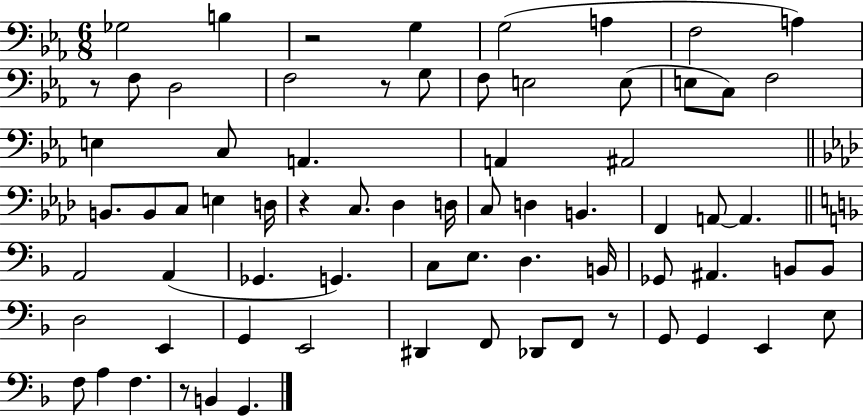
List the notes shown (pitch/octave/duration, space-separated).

Gb3/h B3/q R/h G3/q G3/h A3/q F3/h A3/q R/e F3/e D3/h F3/h R/e G3/e F3/e E3/h E3/e E3/e C3/e F3/h E3/q C3/e A2/q. A2/q A#2/h B2/e. B2/e C3/e E3/q D3/s R/q C3/e. Db3/q D3/s C3/e D3/q B2/q. F2/q A2/e A2/q. A2/h A2/q Gb2/q. G2/q. C3/e E3/e. D3/q. B2/s Gb2/e A#2/q. B2/e B2/e D3/h E2/q G2/q E2/h D#2/q F2/e Db2/e F2/e R/e G2/e G2/q E2/q E3/e F3/e A3/q F3/q. R/e B2/q G2/q.